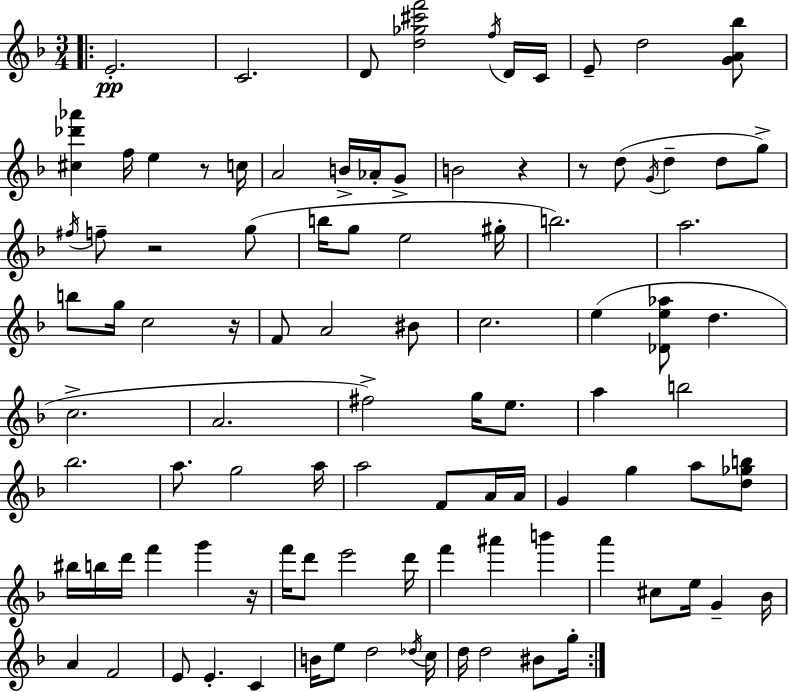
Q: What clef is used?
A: treble